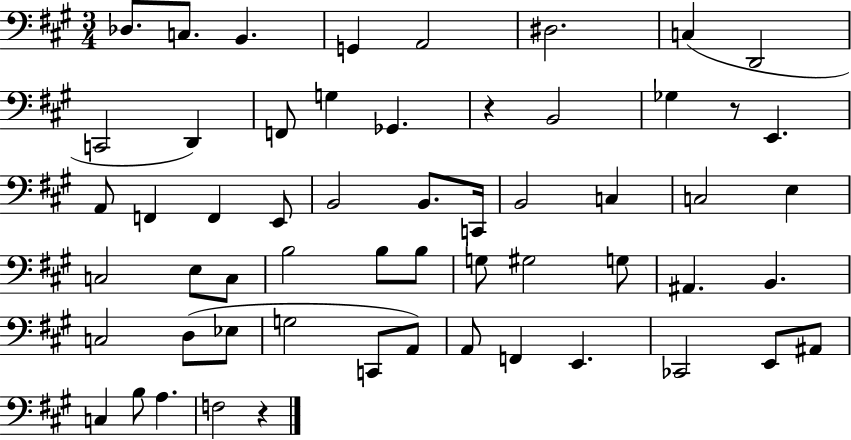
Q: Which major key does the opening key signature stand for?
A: A major